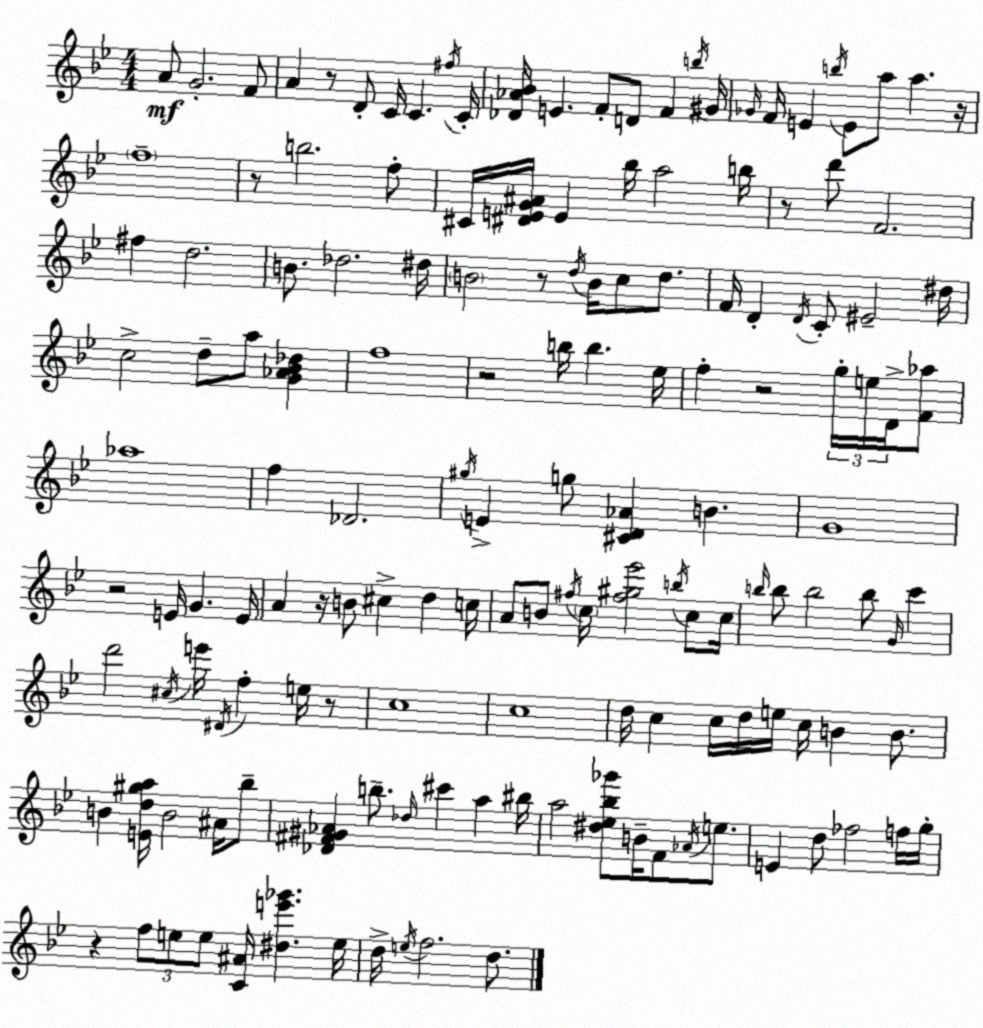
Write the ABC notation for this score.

X:1
T:
M:4/4
L:1/8
K:Bb
!mf!A .G6 F | A2 z .D C/2 C3 {/^f/2} .C/2 | [_D_AB]/2 =E3 .F =D F2 {/=b/2} ^G/2 | {_G/2} F/2 =E2 {/=b/2} =E a a3 z/2 |
!tenuto!f8 | z =b6 .f | ^C/2 [^D=EG^A]/2 =E2 b/2 =a4 =b/2 | z d' F6 |
^f2 d6 | =B3/2 _d6 ^d/2 | =B4 z {/d/2} =B/2 c d3/2 | F/2 .D2 {/D/2} .C !tenuto!^E4 ^d/2 |
!accent!c4 !tenuto!d a [G_AB_d]2 | f8 | z4 =b/2 =b3 e/2 | .f2 z4 (3.g/2 =e/2 !accent!D/2 [F_a] |
_a8 | f2 _D6 | {/^g/2} !accent!=E2 =g [^CD_A]2 =B3 | G8 |
z4 =E/2 G3 =E/2 | A2 z/2 =B !accent!^c2 d2 =c/2 | A =B {/^f/2} c/2 [^f^ge']4 {/=b/2} c c/2 | {=b/2} =b =b4 =b {G/2} c'2 |
d'4 {/^c/2} =e'/2 {/^D/2} .f2 =e/2 z | c8 | c8 | d/2 c2 c/2 d/2 =e/2 c/2 =B2 =B3/2 |
=B2 [=Ed^ga]/2 =B4 ^A/2 !tenuto!_b | [_D^F^G_A]2 !tenuto!=b3/2 {_d/2} ^c'2 =a2 ^b/2 | a4 [^deb_g'] !tenuto!=B/2 F {/_A/2} =e3/2 | =E2 d _f4 =f/2 .g/2 |
z2 (3f =e =e [C^A]/2 [^d=e'_g']3 =e/2 | !accent!d/2 {/=e/2} f6 d3/2 |]